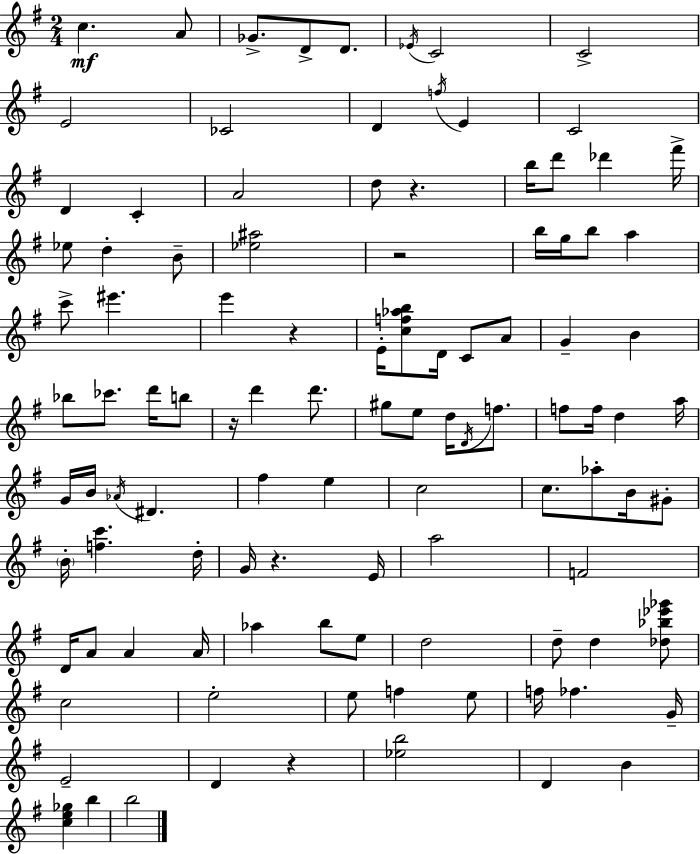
{
  \clef treble
  \numericTimeSignature
  \time 2/4
  \key g \major
  c''4.\mf a'8 | ges'8.-> d'8-> d'8. | \acciaccatura { ees'16 } c'2 | c'2-> | \break e'2 | ces'2 | d'4 \acciaccatura { f''16 } e'4 | c'2 | \break d'4 c'4-. | a'2 | d''8 r4. | b''16 d'''8 des'''4 fis'''16-> | \break ees''8 d''4-. b'8-- | <ees'' ais''>2 | r2 | b''16 g''16 b''8 a''4 | \break c'''8-> eis'''4. | e'''4 r4 | e'16-. <c'' f'' aes'' b''>8 d'16 c'8 a'8 | g'4-- b'4 | \break bes''8 ces'''8. d'''16 b''8 | r16 d'''4 d'''8. | gis''8 e''8 d''16 \acciaccatura { d'16 } f''8. | f''8 f''16 d''4 a''16 | \break g'16 b'16 \acciaccatura { aes'16 } dis'4. | fis''4 e''4 | c''2 | c''8. aes''8-. b'16 gis'8-. | \break \parenthesize b'16-. <f'' c'''>4. d''16-. | g'16 r4. e'16 | a''2 | f'2 | \break d'16 a'8 a'4 a'16 | aes''4 b''8 e''8 | d''2 | d''8-- d''4 <des'' bes'' ees''' ges'''>8 | \break c''2 | e''2-. | e''8 f''4 e''8 | f''16 fes''4. g'16-- | \break e'2-- | d'4 r4 | <ees'' b''>2 | d'4 b'4 | \break <c'' e'' ges''>4 b''4 | b''2 | \bar "|."
}